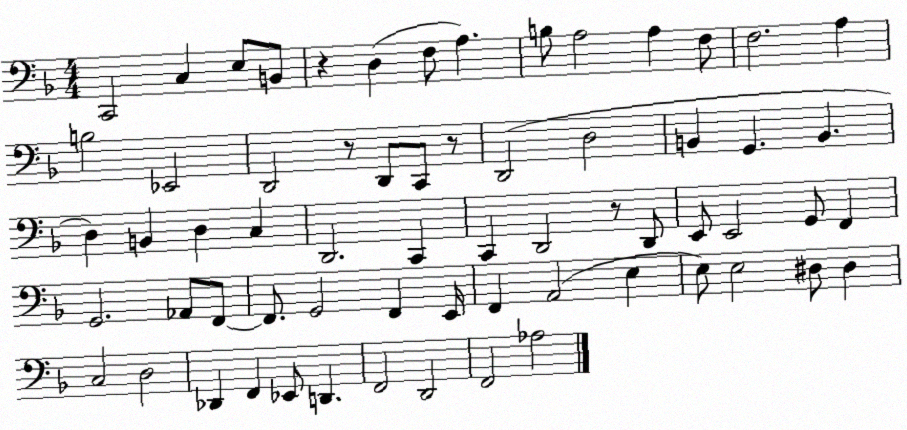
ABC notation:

X:1
T:
M:4/4
L:1/8
K:F clef=bass
C,,4 C,2 E, =B,, | z2 (D,2 F, A,3) | =B, A,4 A,2 F, | F,6 A,2 |
=B,4 _E,,4 | D,,4 z D,, C,, z | (D,,4 D,4 | =B,,2 G,,3 =B,,3 |
D,2) =B,,2 D,2 C,2 | D,,6 C,,2 | C,,2 D,,4 z D,, | E,, E,,4 G,, F,,2 |
G,,6 _A,, F,,- | F,,3/2 G,,4 F,,2 E,,/2 | F,,2 (A,,4 E,2 | E,) E,4 ^D, ^D,2 |
C,4 D,4 | _D,,2 F,,2 _E,, =D,,3 | F,,4 D,,4 | F,,4 _A,4 |]